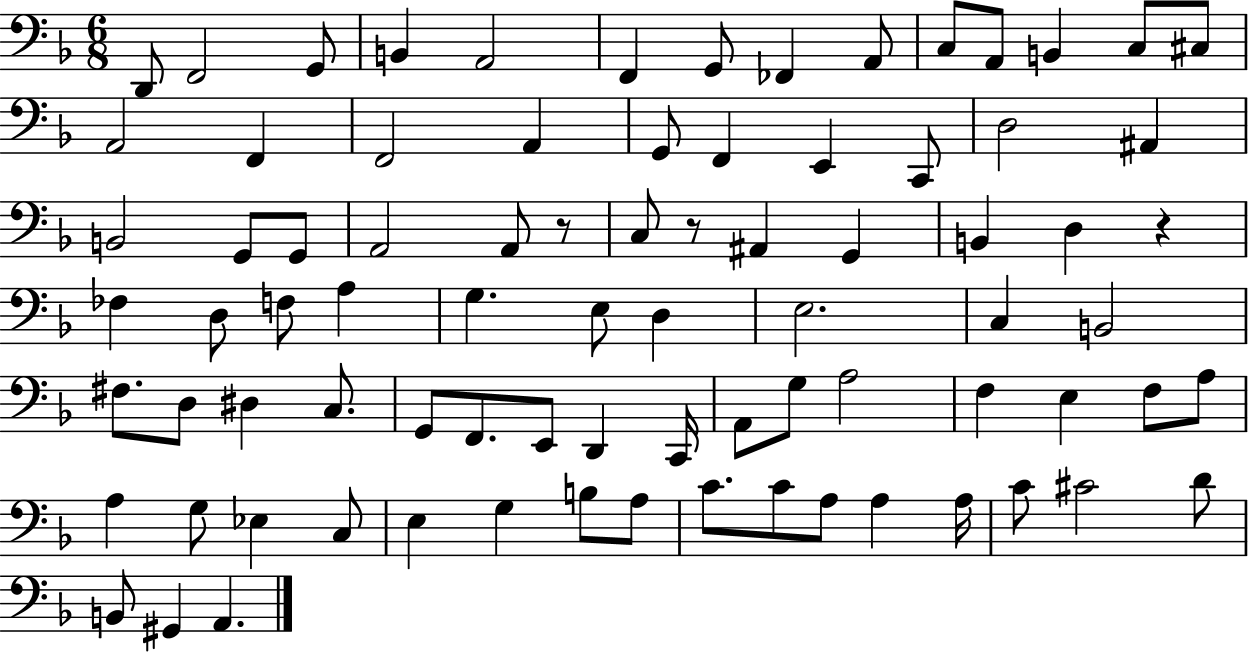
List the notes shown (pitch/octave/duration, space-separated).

D2/e F2/h G2/e B2/q A2/h F2/q G2/e Fb2/q A2/e C3/e A2/e B2/q C3/e C#3/e A2/h F2/q F2/h A2/q G2/e F2/q E2/q C2/e D3/h A#2/q B2/h G2/e G2/e A2/h A2/e R/e C3/e R/e A#2/q G2/q B2/q D3/q R/q Fb3/q D3/e F3/e A3/q G3/q. E3/e D3/q E3/h. C3/q B2/h F#3/e. D3/e D#3/q C3/e. G2/e F2/e. E2/e D2/q C2/s A2/e G3/e A3/h F3/q E3/q F3/e A3/e A3/q G3/e Eb3/q C3/e E3/q G3/q B3/e A3/e C4/e. C4/e A3/e A3/q A3/s C4/e C#4/h D4/e B2/e G#2/q A2/q.